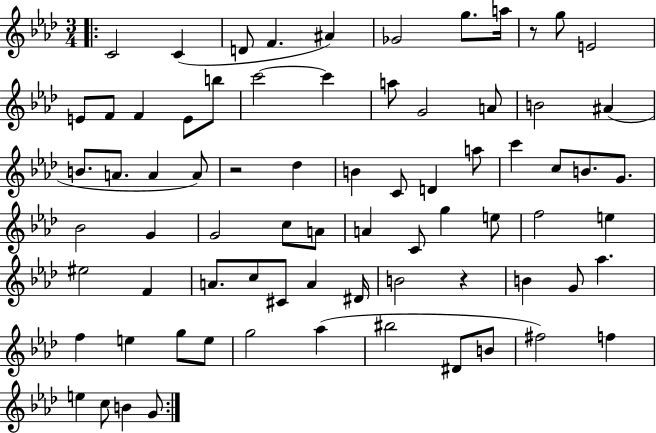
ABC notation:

X:1
T:
M:3/4
L:1/8
K:Ab
|: C4 (C2 | =D F3 ^A2) | _G4 =g3/2 =a/2 | z g =E4 |
=E F F2 =E =b | c'4- c'2 | =a G4 =A | =B4 (^A2 |
=B3/2 =A3/2 =A2 =A) | z4 d2 | =B2 C =D2 =a | c'2 c =B3/2 G3/2 |
B4 G2 | G4 c =A | =A2 C g2 =e | f4 =e2 |
^e4 F2 | =A3/2 c ^C =A2 ^D/2 | =B4 z2 | =B2 G a3 |
f2 =e2 g =e | g4 (a2 | ^b4 ^D =B | ^f4) =f2 |
=e2 c =B2 G :|